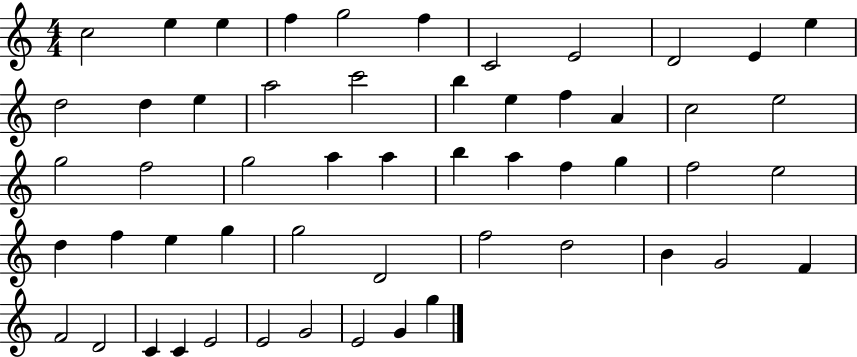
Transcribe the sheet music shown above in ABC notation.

X:1
T:
M:4/4
L:1/8
K:C
c4 e2 e2 | f2 g4 f2 | C4 E4 | D4 E2 e2 |
d4 d2 e2 | a4 c'4 | b2 e2 f2 A2 | c4 e4 |
g4 f4 | g4 a2 a2 | b2 a2 f2 g2 | f4 e4 |
d2 f2 e2 g2 | g4 D4 | f4 d4 | B2 G4 F2 |
F4 D4 | C2 C2 E4 | E4 G4 | E4 G2 g2 |]